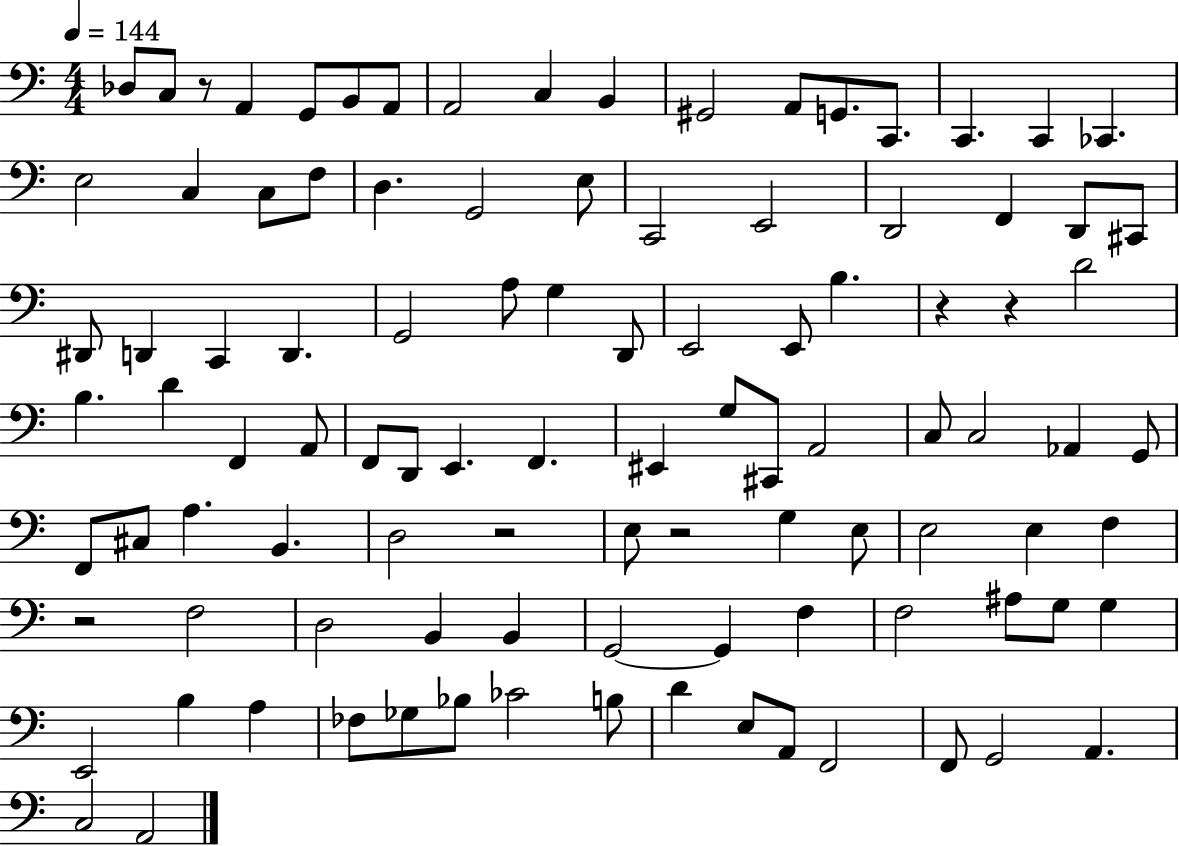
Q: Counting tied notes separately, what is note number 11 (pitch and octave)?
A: A2